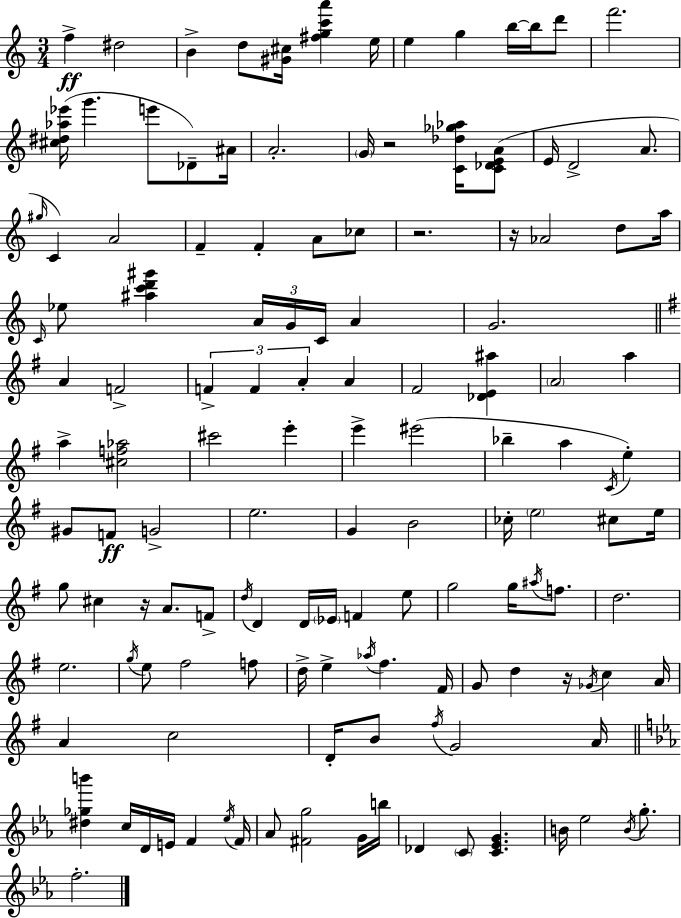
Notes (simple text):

F5/q D#5/h B4/q D5/e [G#4,C#5]/s [F#5,G5,C6,A6]/q E5/s E5/q G5/q B5/s B5/s D6/e F6/h. [C#5,D#5,Ab5,Eb6]/s G6/q. E6/e Db4/e A#4/s A4/h. G4/s R/h [C4,Db5,Gb5,Ab5]/s [C4,Db4,E4,A4]/e E4/s D4/h A4/e. {G#5/s} C4/q A4/h F4/q F4/q A4/e Cb5/e R/h. R/s Ab4/h D5/e A5/s {C4/s} Eb5/e [A#5,C6,D6,G#6]/q 3(A4/s G4/s C4/s) A4/q G4/h. A4/q F4/h 3(F4/q F4/q A4/q) A4/q F#4/h [Db4,E4,A#5]/q A4/h A5/q A5/q [C#5,F5,Ab5]/h C#6/h E6/q E6/q E#6/h Bb5/q A5/q {C4/s} E5/q G#4/e F4/e G4/h E5/h. G4/q B4/h Cb5/s E5/h C#5/e E5/s G5/e C#5/q R/s A4/e. F4/e {D5/s} D4/q D4/s Eb4/s F4/q E5/e G5/h G5/s {A#5/s} F5/e. D5/h. E5/h. {G5/s} E5/e F#5/h F5/e D5/s E5/q {Ab5/s} F#5/q. F#4/s G4/e D5/q R/s {Gb4/s} C5/q A4/s A4/q C5/h D4/s B4/e {F#5/s} G4/h A4/s [D#5,Gb5,B6]/q C5/s D4/s E4/s F4/q {Eb5/s} F4/s Ab4/e [F#4,G5]/h G4/s B5/s Db4/q C4/e [C4,Eb4,G4]/q. B4/s Eb5/h {B4/s} G5/e. F5/h.